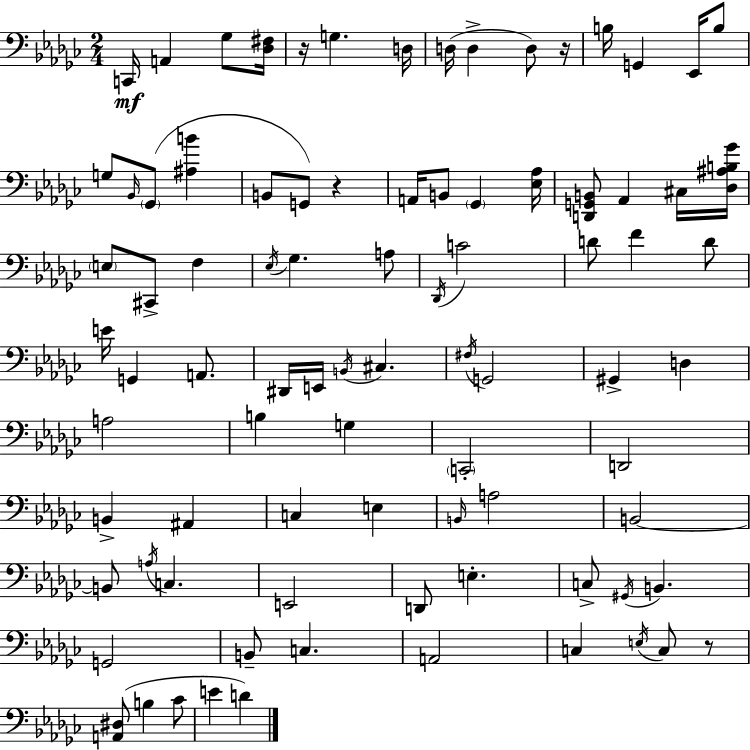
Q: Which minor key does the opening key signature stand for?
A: Eb minor